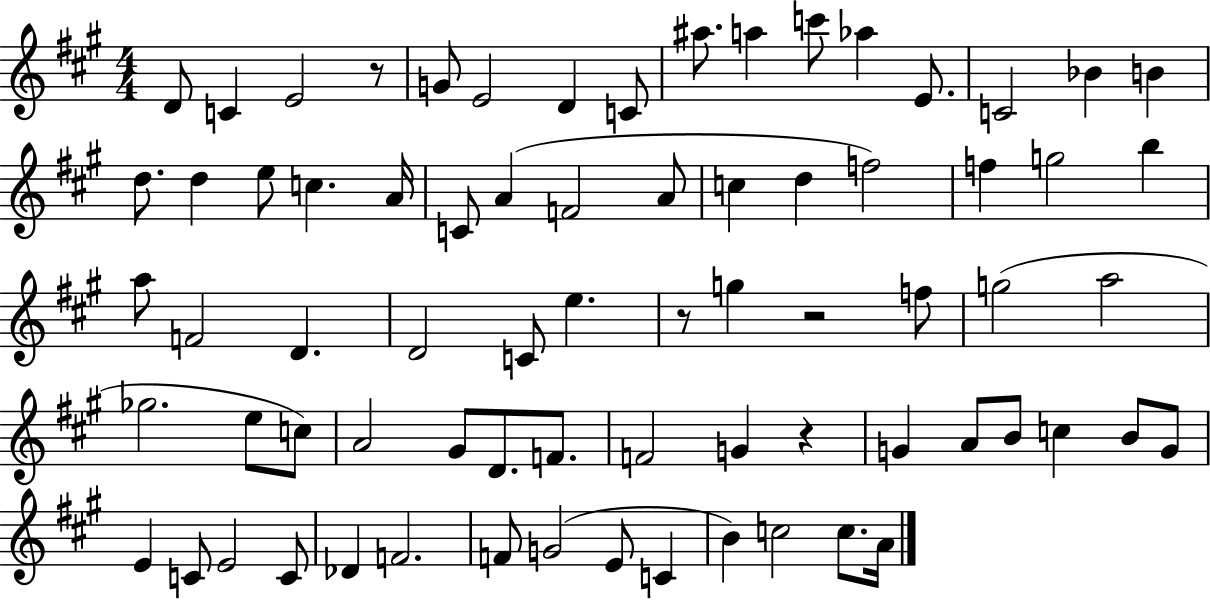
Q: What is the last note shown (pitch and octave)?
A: A4